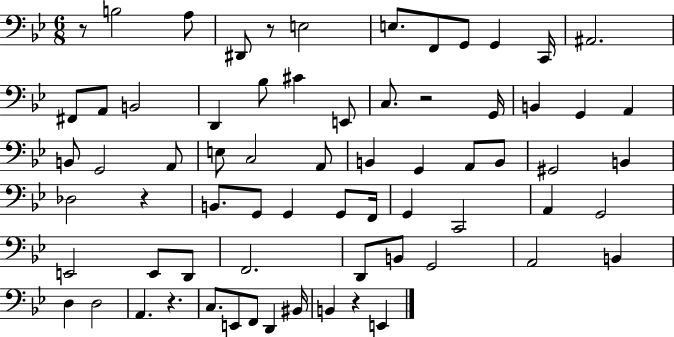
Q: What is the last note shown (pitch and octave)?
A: E2